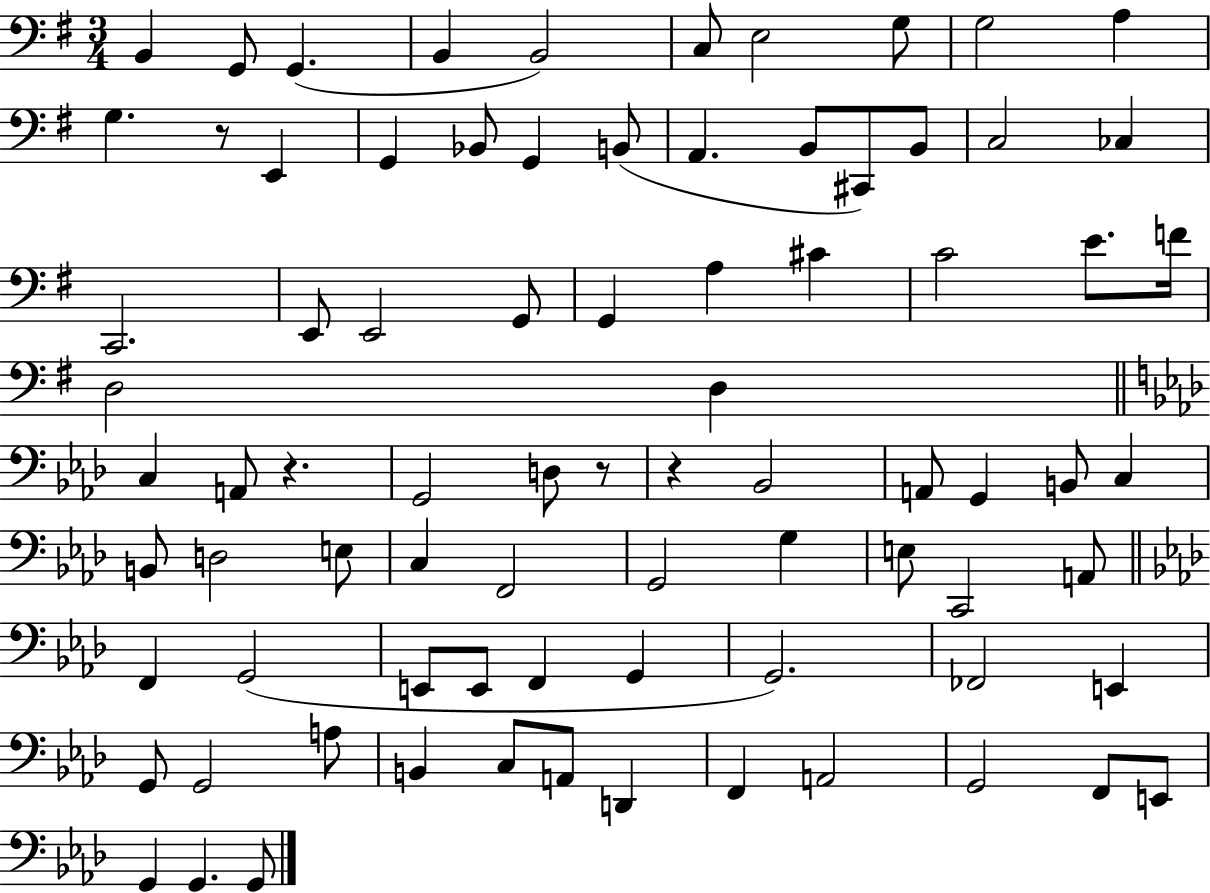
B2/q G2/e G2/q. B2/q B2/h C3/e E3/h G3/e G3/h A3/q G3/q. R/e E2/q G2/q Bb2/e G2/q B2/e A2/q. B2/e C#2/e B2/e C3/h Cb3/q C2/h. E2/e E2/h G2/e G2/q A3/q C#4/q C4/h E4/e. F4/s D3/h D3/q C3/q A2/e R/q. G2/h D3/e R/e R/q Bb2/h A2/e G2/q B2/e C3/q B2/e D3/h E3/e C3/q F2/h G2/h G3/q E3/e C2/h A2/e F2/q G2/h E2/e E2/e F2/q G2/q G2/h. Fb2/h E2/q G2/e G2/h A3/e B2/q C3/e A2/e D2/q F2/q A2/h G2/h F2/e E2/e G2/q G2/q. G2/e